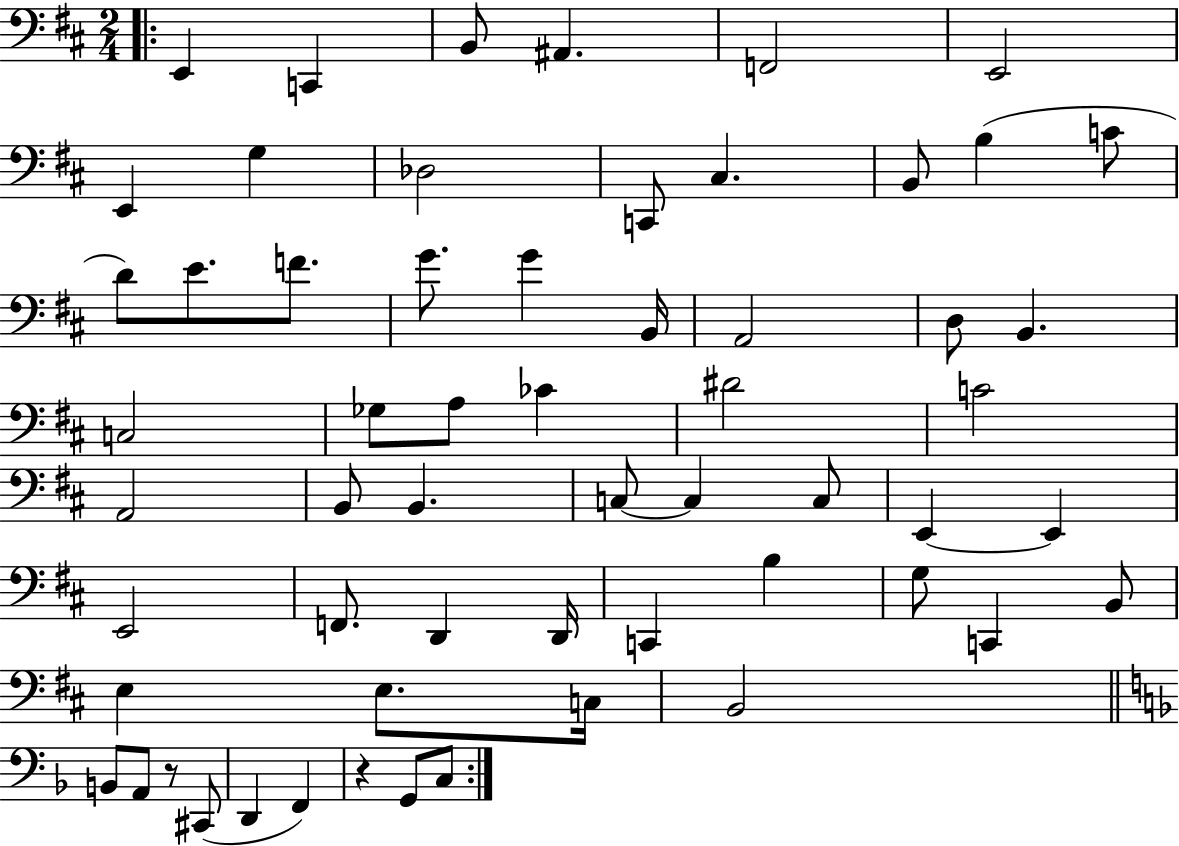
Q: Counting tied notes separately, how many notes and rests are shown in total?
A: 59